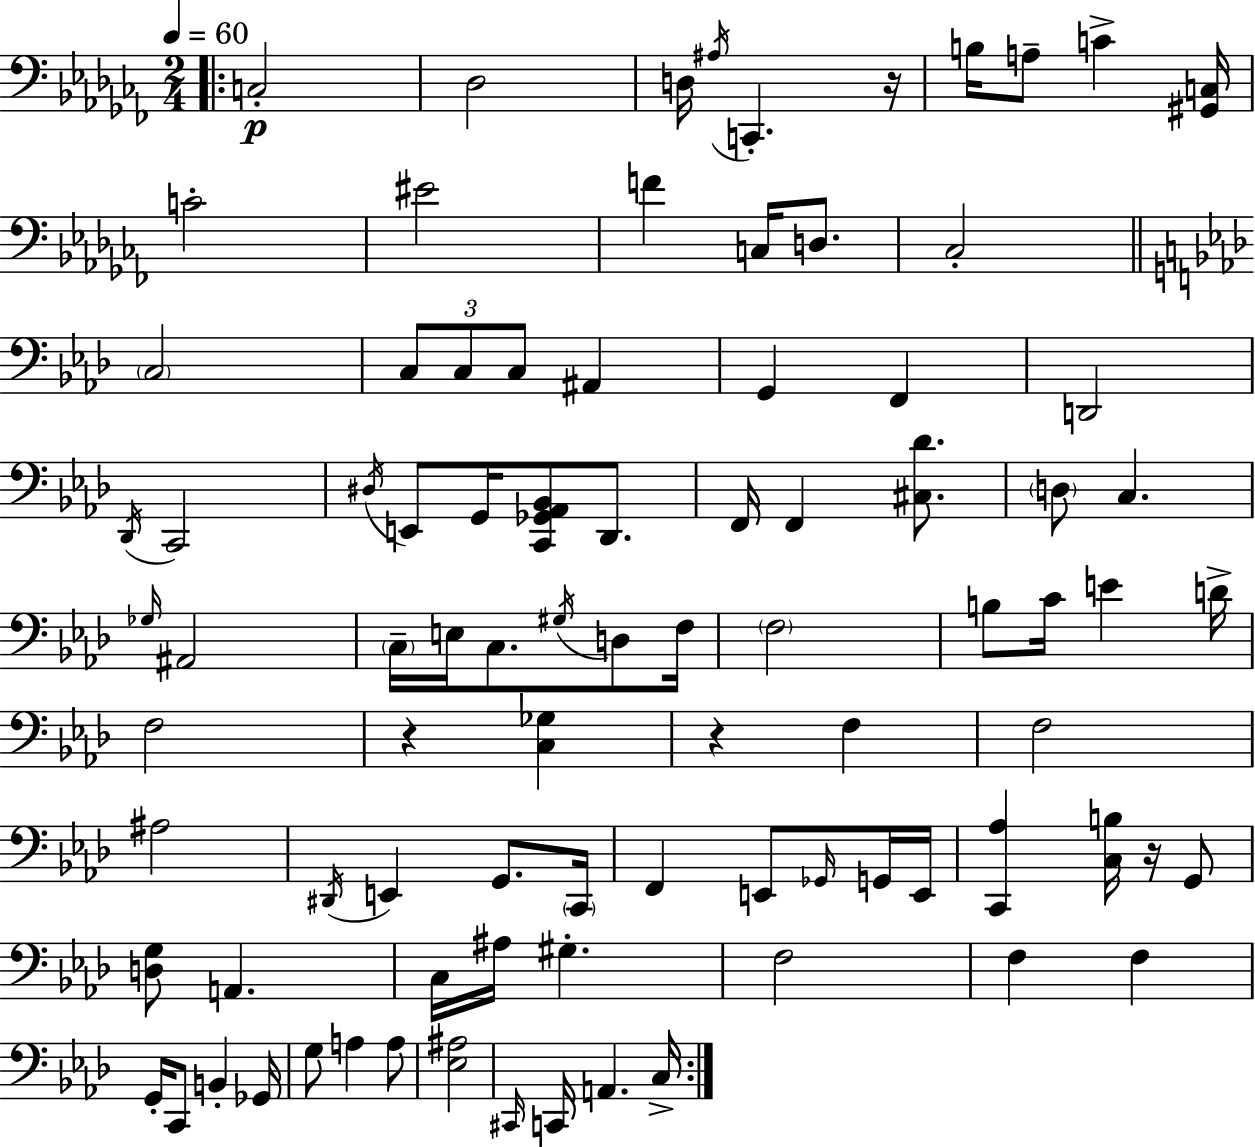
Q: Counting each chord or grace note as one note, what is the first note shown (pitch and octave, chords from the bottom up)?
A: C3